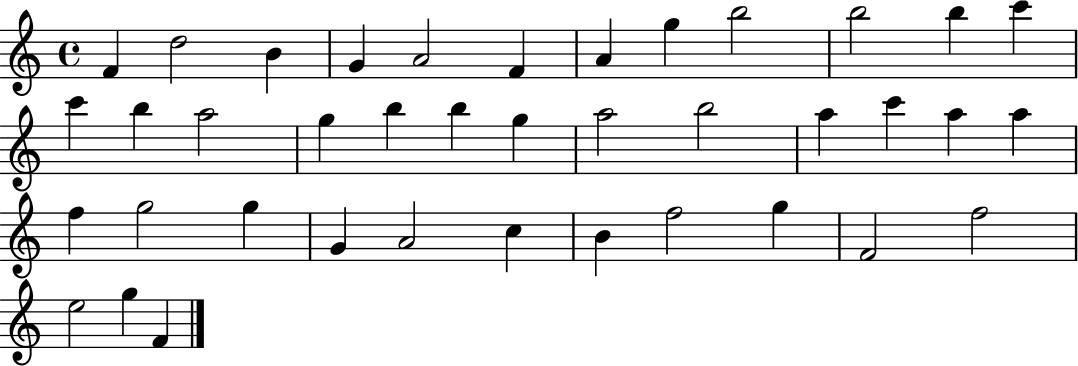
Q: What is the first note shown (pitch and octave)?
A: F4